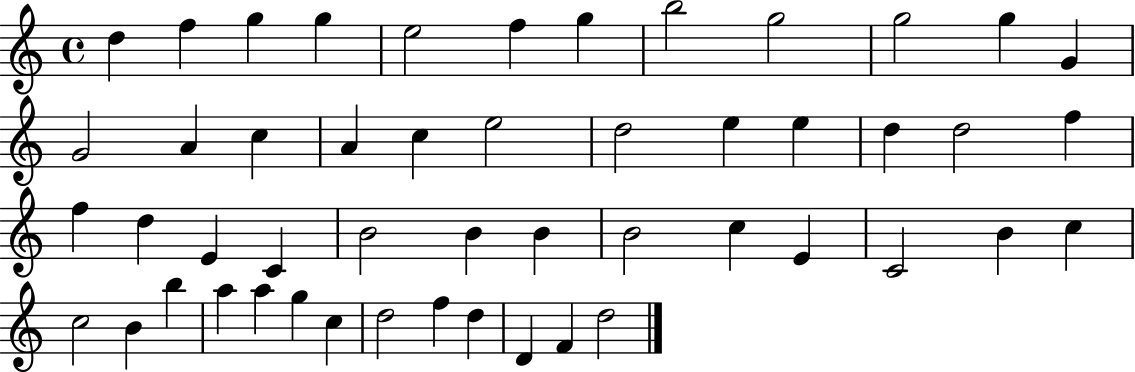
D5/q F5/q G5/q G5/q E5/h F5/q G5/q B5/h G5/h G5/h G5/q G4/q G4/h A4/q C5/q A4/q C5/q E5/h D5/h E5/q E5/q D5/q D5/h F5/q F5/q D5/q E4/q C4/q B4/h B4/q B4/q B4/h C5/q E4/q C4/h B4/q C5/q C5/h B4/q B5/q A5/q A5/q G5/q C5/q D5/h F5/q D5/q D4/q F4/q D5/h